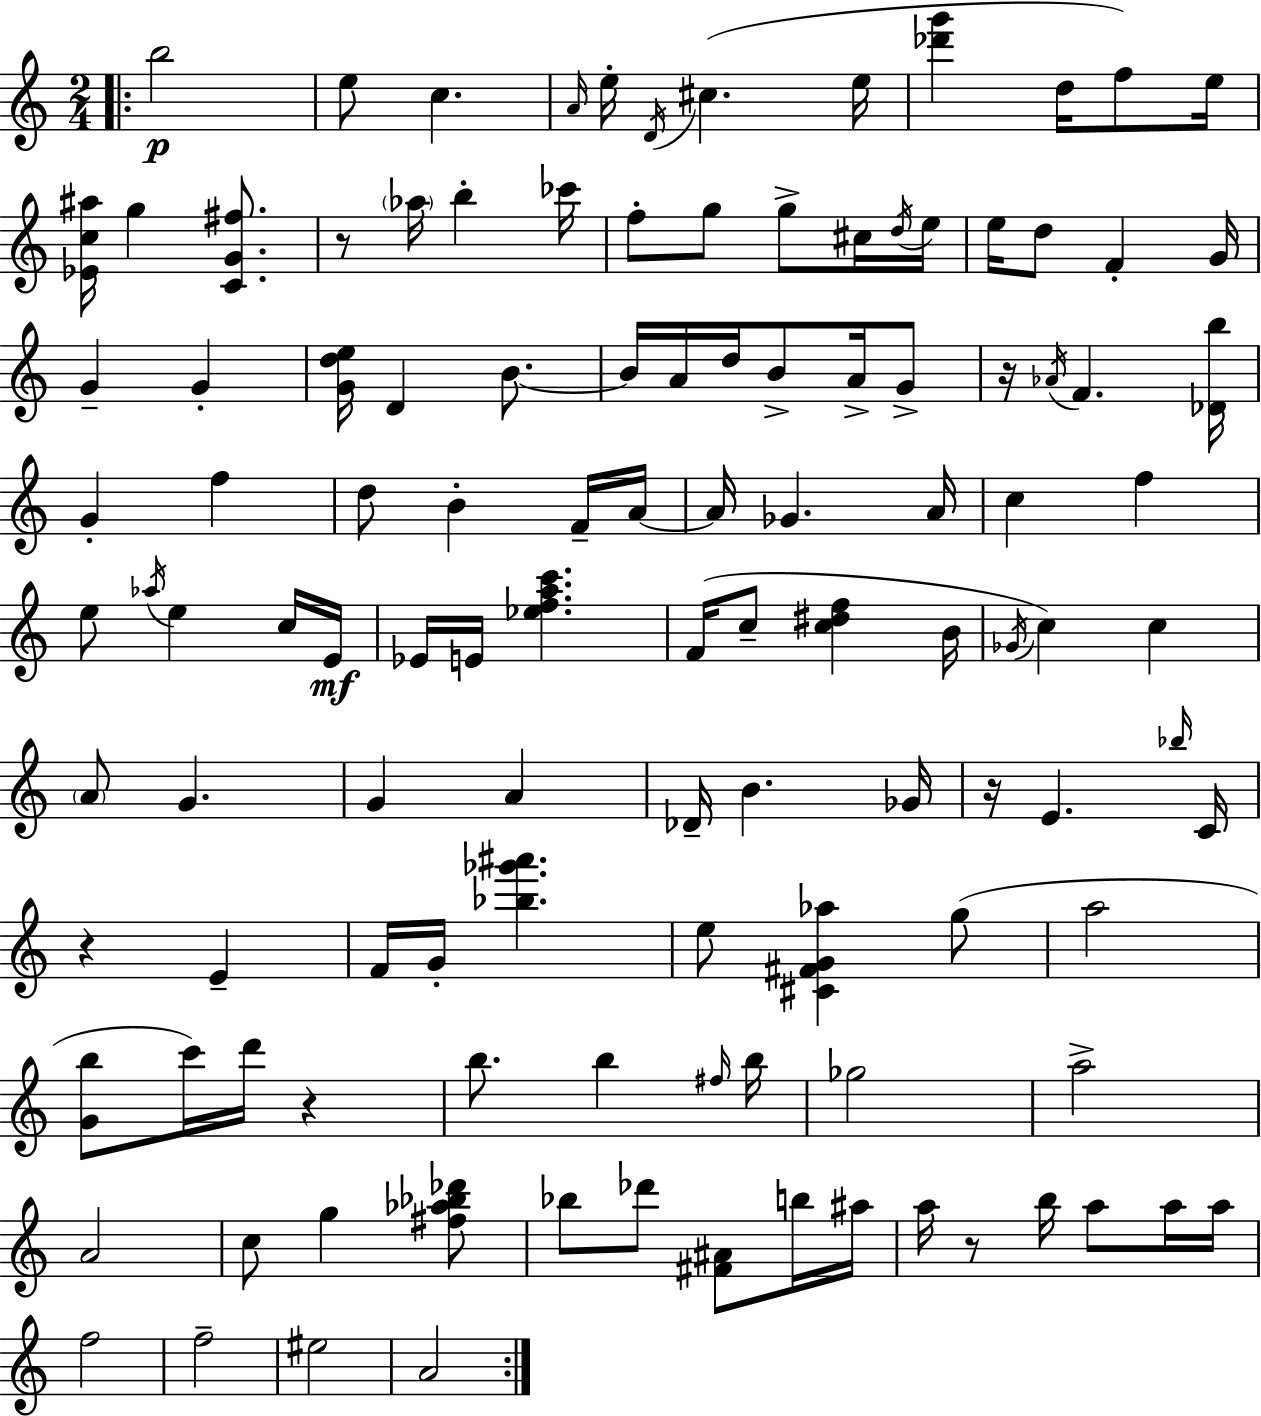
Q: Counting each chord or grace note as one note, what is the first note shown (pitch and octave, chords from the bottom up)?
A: B5